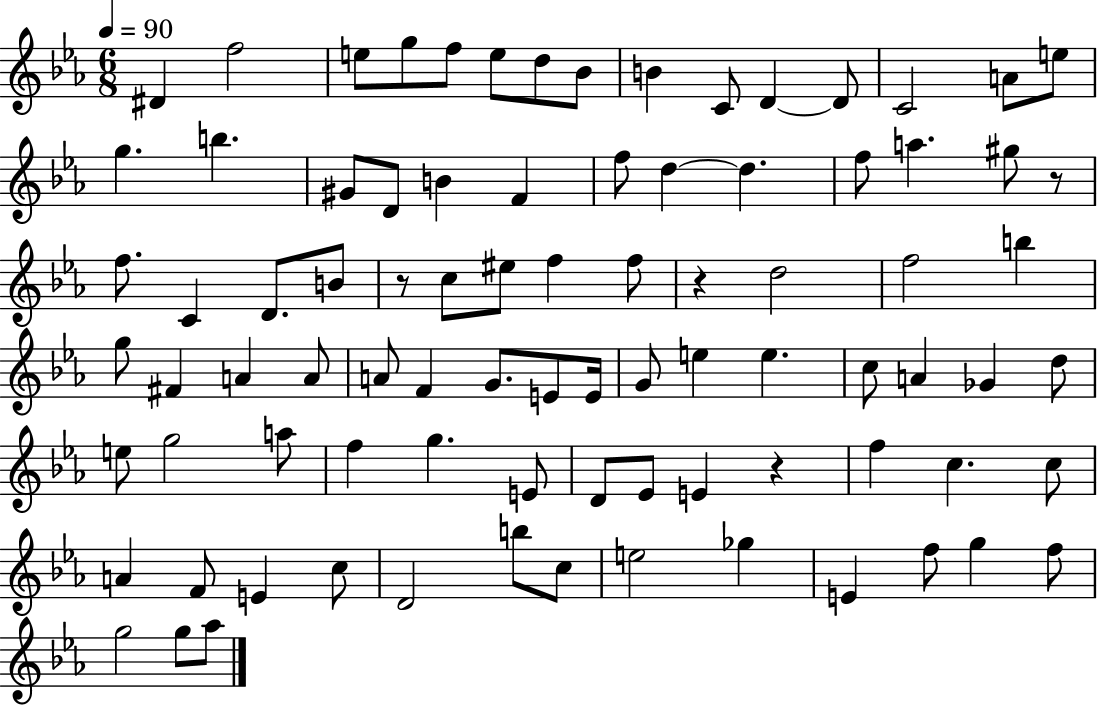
{
  \clef treble
  \numericTimeSignature
  \time 6/8
  \key ees \major
  \tempo 4 = 90
  dis'4 f''2 | e''8 g''8 f''8 e''8 d''8 bes'8 | b'4 c'8 d'4~ d'8 | c'2 a'8 e''8 | \break g''4. b''4. | gis'8 d'8 b'4 f'4 | f''8 d''4~ d''4. | f''8 a''4. gis''8 r8 | \break f''8. c'4 d'8. b'8 | r8 c''8 eis''8 f''4 f''8 | r4 d''2 | f''2 b''4 | \break g''8 fis'4 a'4 a'8 | a'8 f'4 g'8. e'8 e'16 | g'8 e''4 e''4. | c''8 a'4 ges'4 d''8 | \break e''8 g''2 a''8 | f''4 g''4. e'8 | d'8 ees'8 e'4 r4 | f''4 c''4. c''8 | \break a'4 f'8 e'4 c''8 | d'2 b''8 c''8 | e''2 ges''4 | e'4 f''8 g''4 f''8 | \break g''2 g''8 aes''8 | \bar "|."
}